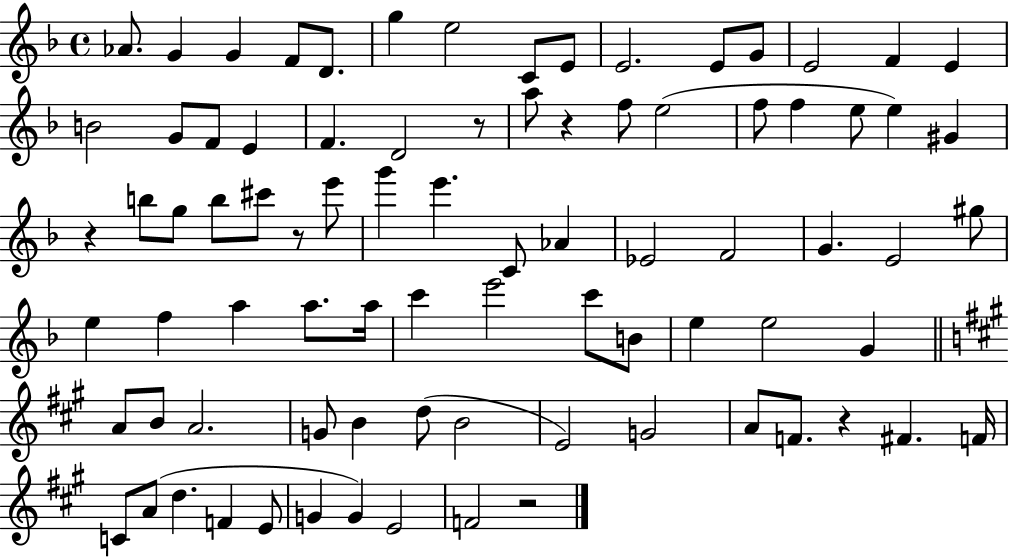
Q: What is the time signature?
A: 4/4